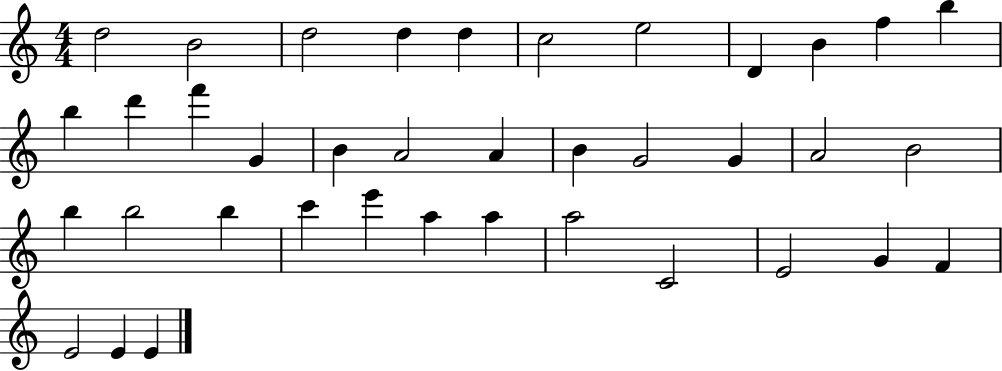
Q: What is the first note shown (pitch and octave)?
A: D5